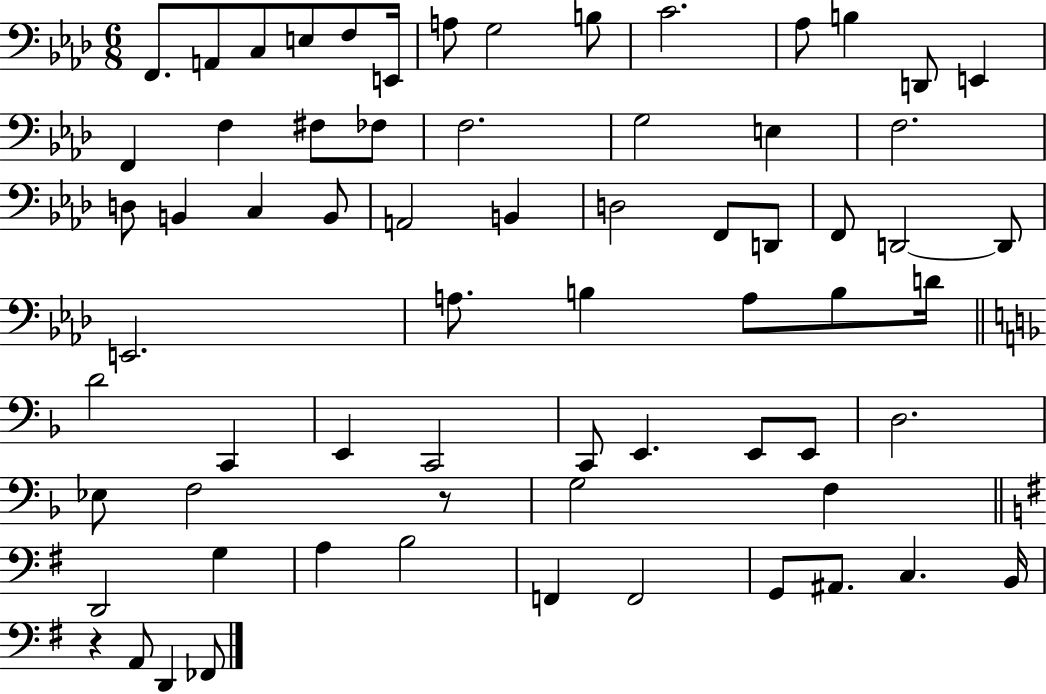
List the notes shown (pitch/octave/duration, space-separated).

F2/e. A2/e C3/e E3/e F3/e E2/s A3/e G3/h B3/e C4/h. Ab3/e B3/q D2/e E2/q F2/q F3/q F#3/e Fb3/e F3/h. G3/h E3/q F3/h. D3/e B2/q C3/q B2/e A2/h B2/q D3/h F2/e D2/e F2/e D2/h D2/e E2/h. A3/e. B3/q A3/e B3/e D4/s D4/h C2/q E2/q C2/h C2/e E2/q. E2/e E2/e D3/h. Eb3/e F3/h R/e G3/h F3/q D2/h G3/q A3/q B3/h F2/q F2/h G2/e A#2/e. C3/q. B2/s R/q A2/e D2/q Fb2/e